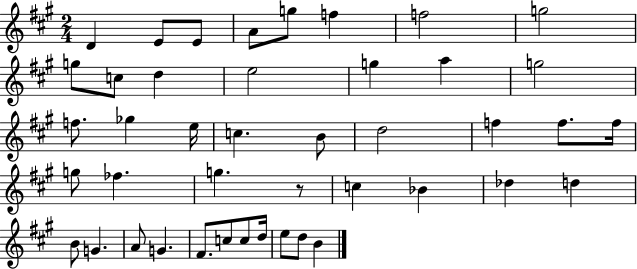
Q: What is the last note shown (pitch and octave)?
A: B4